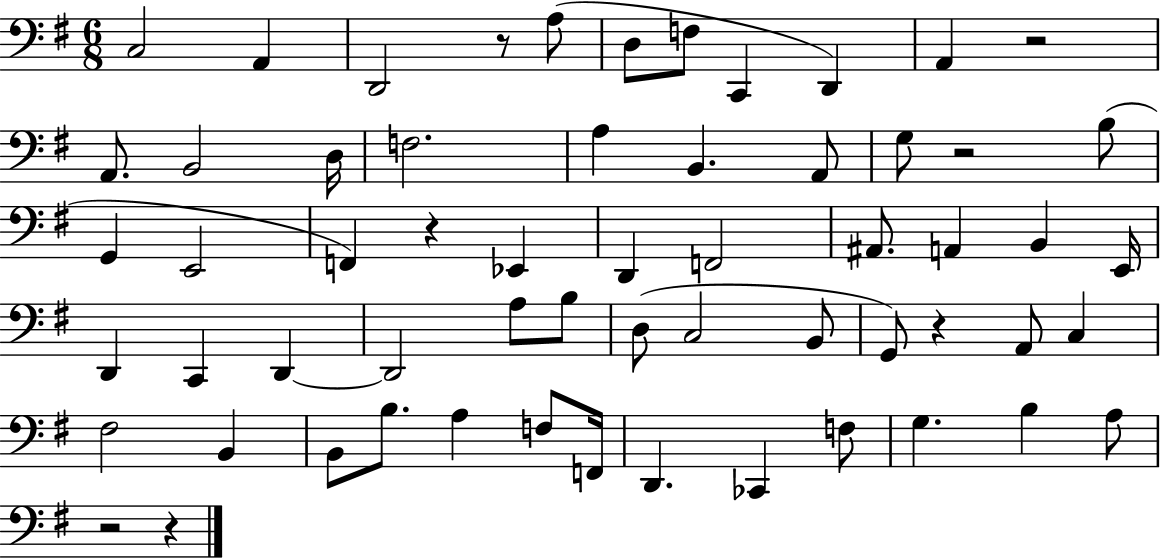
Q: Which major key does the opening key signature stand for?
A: G major